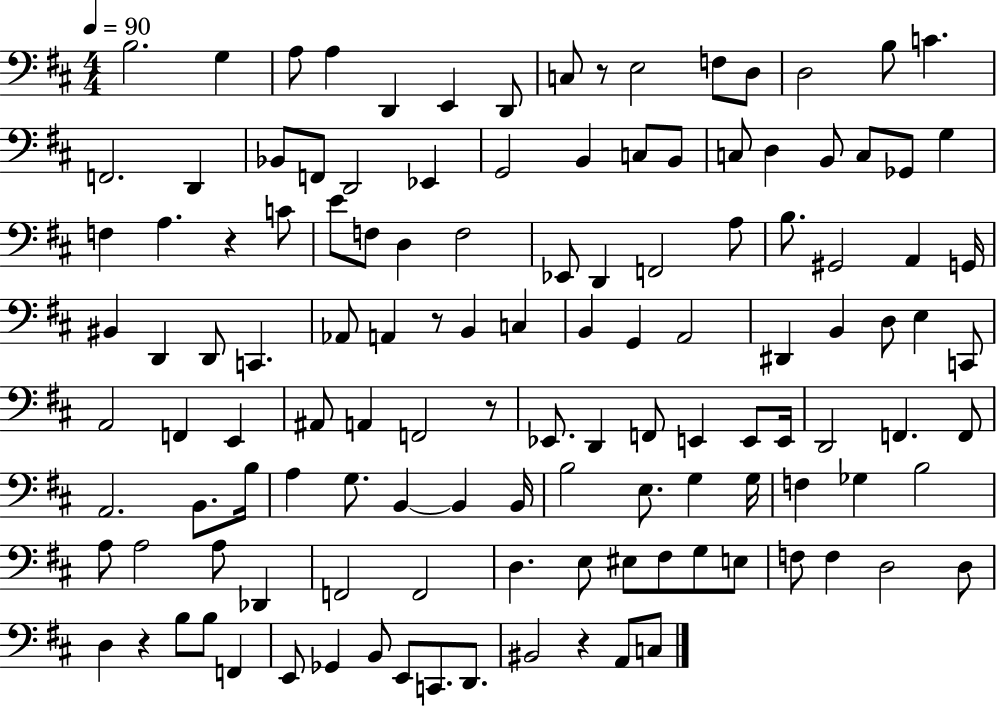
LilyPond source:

{
  \clef bass
  \numericTimeSignature
  \time 4/4
  \key d \major
  \tempo 4 = 90
  b2. g4 | a8 a4 d,4 e,4 d,8 | c8 r8 e2 f8 d8 | d2 b8 c'4. | \break f,2. d,4 | bes,8 f,8 d,2 ees,4 | g,2 b,4 c8 b,8 | c8 d4 b,8 c8 ges,8 g4 | \break f4 a4. r4 c'8 | e'8 f8 d4 f2 | ees,8 d,4 f,2 a8 | b8. gis,2 a,4 g,16 | \break bis,4 d,4 d,8 c,4. | aes,8 a,4 r8 b,4 c4 | b,4 g,4 a,2 | dis,4 b,4 d8 e4 c,8 | \break a,2 f,4 e,4 | ais,8 a,4 f,2 r8 | ees,8. d,4 f,8 e,4 e,8 e,16 | d,2 f,4. f,8 | \break a,2. b,8. b16 | a4 g8. b,4~ b,4 b,16 | b2 e8. g4 g16 | f4 ges4 b2 | \break a8 a2 a8 des,4 | f,2 f,2 | d4. e8 eis8 fis8 g8 e8 | f8 f4 d2 d8 | \break d4 r4 b8 b8 f,4 | e,8 ges,4 b,8 e,8 c,8. d,8. | bis,2 r4 a,8 c8 | \bar "|."
}